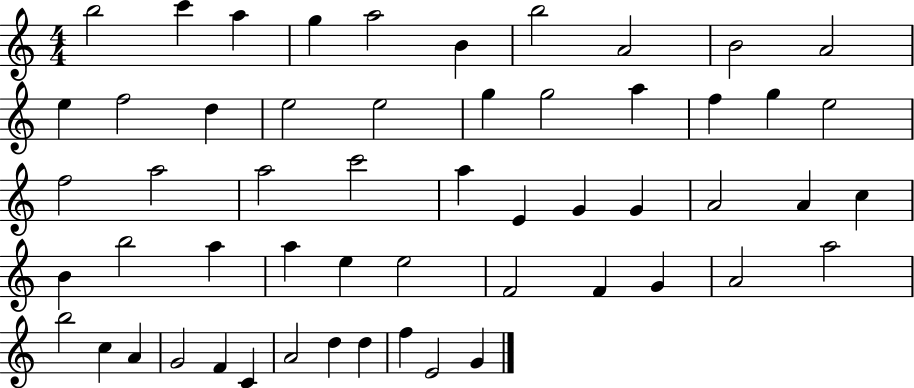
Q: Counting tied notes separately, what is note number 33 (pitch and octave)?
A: B4